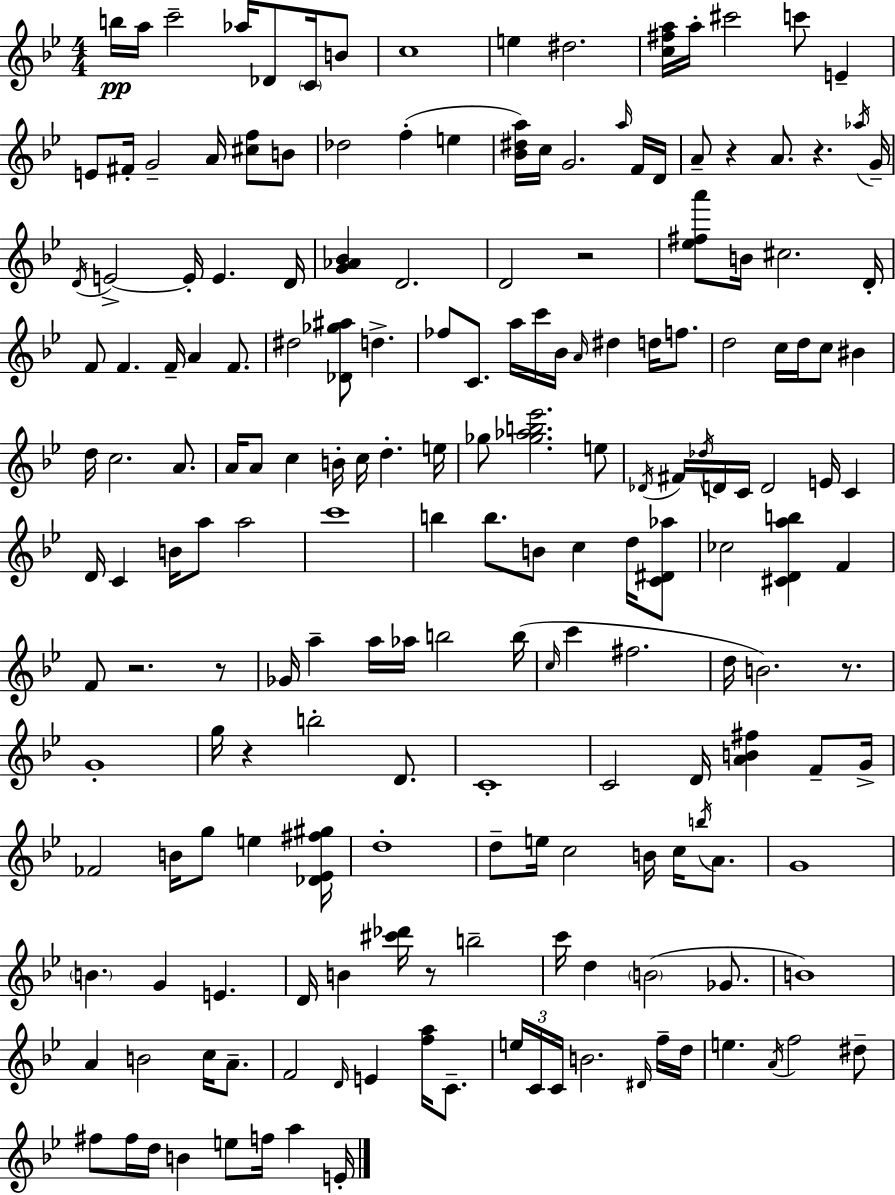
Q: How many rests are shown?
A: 8